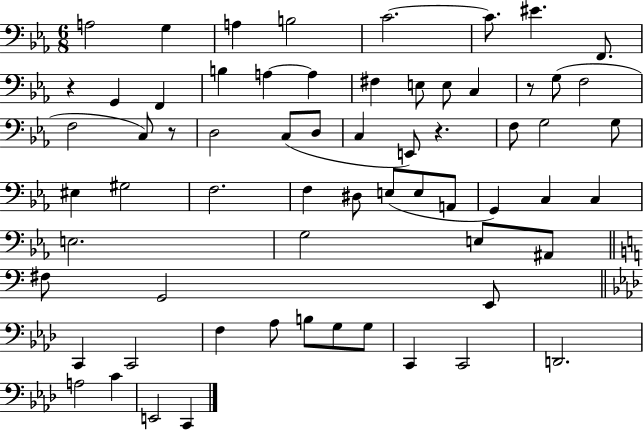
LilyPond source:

{
  \clef bass
  \numericTimeSignature
  \time 6/8
  \key ees \major
  a2 g4 | a4 b2 | c'2.~ | c'8. eis'4. f,8. | \break r4 g,4 f,4 | b4 a4~ a4 | fis4 e8 e8 c4 | r8 g8( f2 | \break f2 c8) r8 | d2 c8( d8 | c4 e,8) r4. | f8 g2 g8 | \break eis4 gis2 | f2. | f4 dis8 e8( e8 a,8 | g,4) c4 c4 | \break e2. | g2 e8 ais,8 | \bar "||" \break \key c \major fis8 g,2 e,8 | \bar "||" \break \key f \minor c,4 c,2 | f4 aes8 b8 g8 g8 | c,4 c,2 | d,2. | \break a2 c'4 | e,2 c,4 | \bar "|."
}